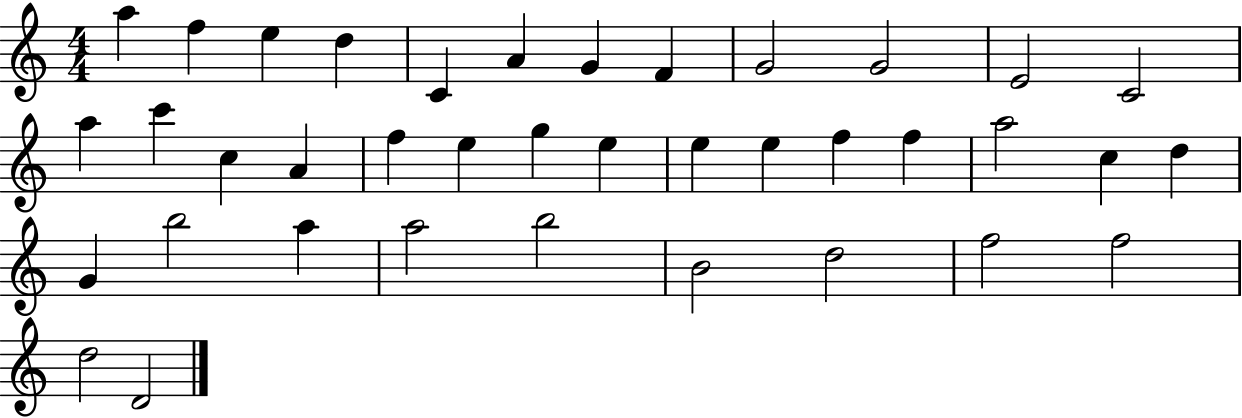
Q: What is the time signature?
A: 4/4